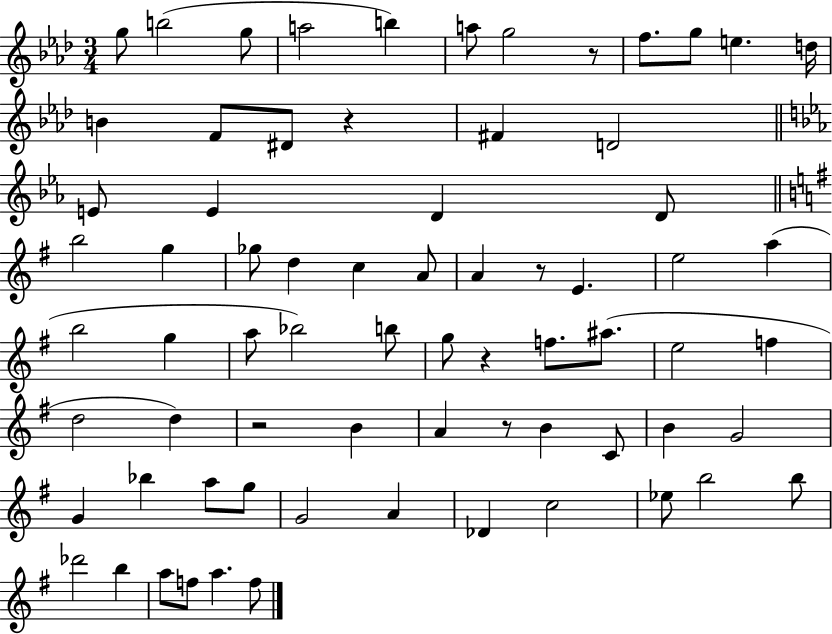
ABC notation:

X:1
T:
M:3/4
L:1/8
K:Ab
g (=b4 g | =a4 =b2) | =a g4 z | f3/2 g =e3 =d/2 |
=B2 F ^D z2 | ^F2 =D4 ||
K:Cm
=E =E2 D2 D ||
K:G
b4 g2 | _g d2 c2 A | A2 z E3 | e4 (a2 |
b4 g2 | a _b4) =b | g z2 =f3/2 (^a3/2 | e4 =f2 |
d4 d2) | z4 B2 | A2 z B2 C | B2 G4 |
G2 _b2 a g | G4 A2 | _D2 c4 | _e b4 b |
_d'4 b2 | a =f a3 =f |]